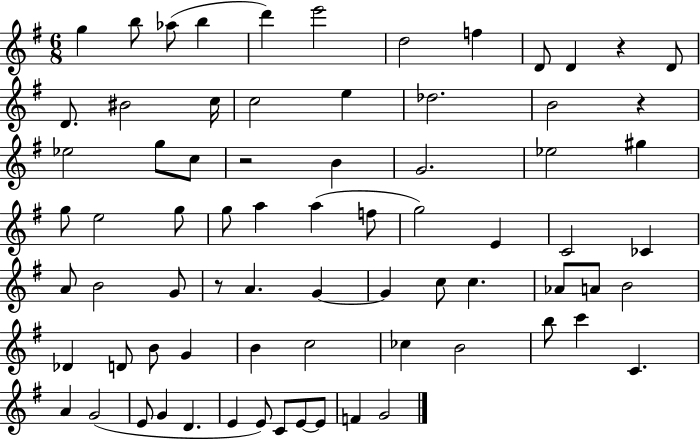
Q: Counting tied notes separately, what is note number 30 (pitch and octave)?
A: A5